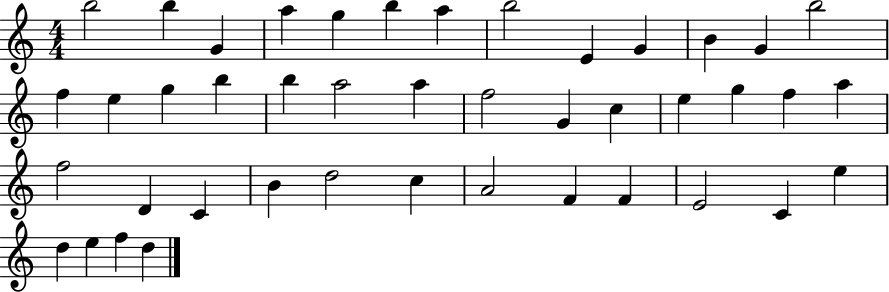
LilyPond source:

{
  \clef treble
  \numericTimeSignature
  \time 4/4
  \key c \major
  b''2 b''4 g'4 | a''4 g''4 b''4 a''4 | b''2 e'4 g'4 | b'4 g'4 b''2 | \break f''4 e''4 g''4 b''4 | b''4 a''2 a''4 | f''2 g'4 c''4 | e''4 g''4 f''4 a''4 | \break f''2 d'4 c'4 | b'4 d''2 c''4 | a'2 f'4 f'4 | e'2 c'4 e''4 | \break d''4 e''4 f''4 d''4 | \bar "|."
}